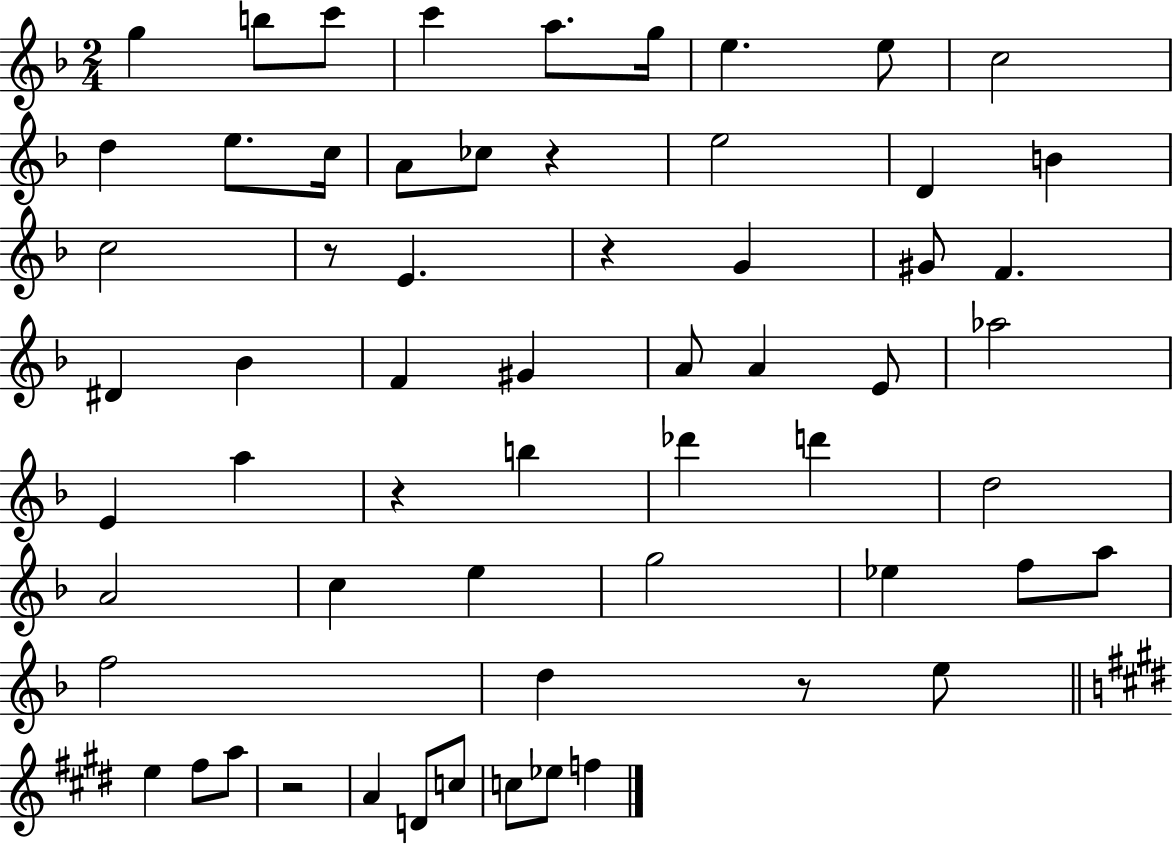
G5/q B5/e C6/e C6/q A5/e. G5/s E5/q. E5/e C5/h D5/q E5/e. C5/s A4/e Cb5/e R/q E5/h D4/q B4/q C5/h R/e E4/q. R/q G4/q G#4/e F4/q. D#4/q Bb4/q F4/q G#4/q A4/e A4/q E4/e Ab5/h E4/q A5/q R/q B5/q Db6/q D6/q D5/h A4/h C5/q E5/q G5/h Eb5/q F5/e A5/e F5/h D5/q R/e E5/e E5/q F#5/e A5/e R/h A4/q D4/e C5/e C5/e Eb5/e F5/q